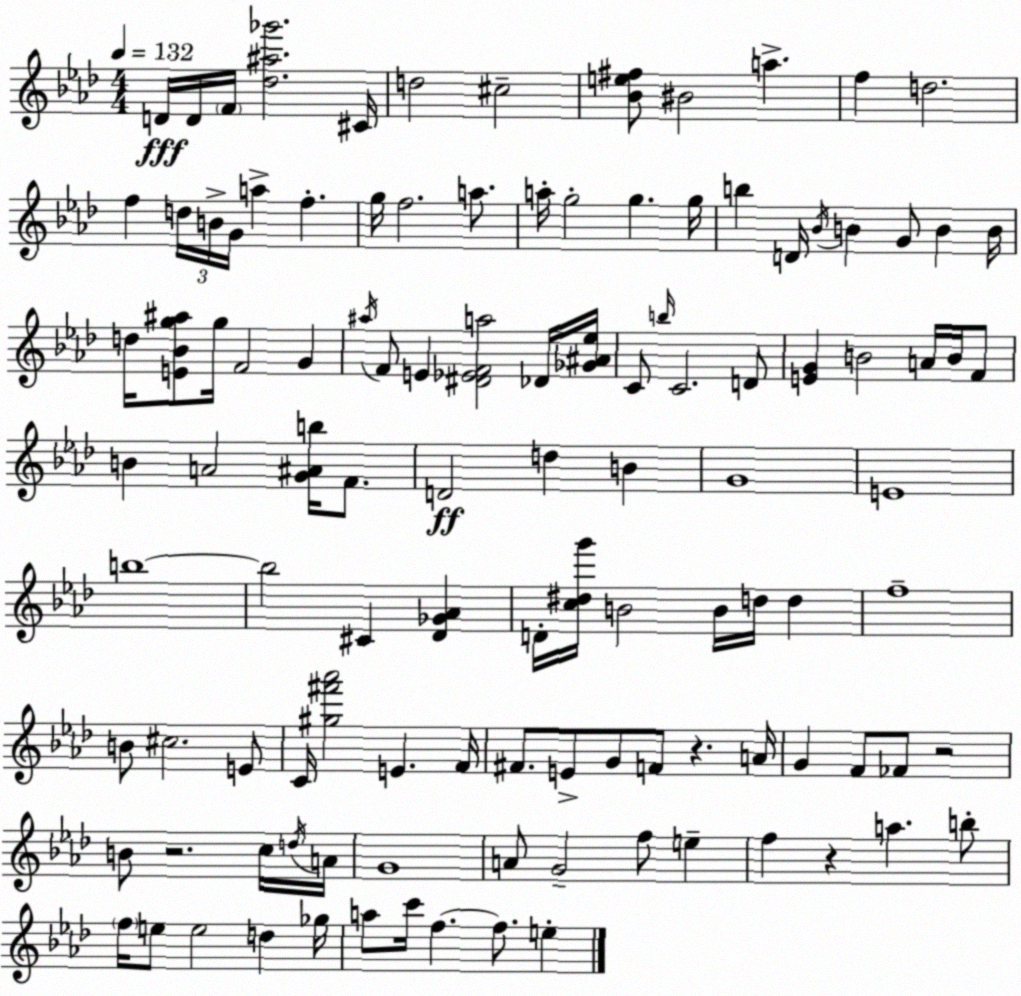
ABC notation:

X:1
T:
M:4/4
L:1/8
Q:1/4=132
K:Fm
!fff!=D/2 =D/2 F/2 [_d^a_g']6 ^C/2 | =d4 !tenuto!^c4 | [B=e^f] ^B4 !accent!=a3 | f2 =d6 |
f2 (3=d/2 !accent!=B/2 G/2 !accent!=a2 .f3 | g/2 f6 =a3/2 | .=a/2 .g4 g3 g/2 | =b2 =D/2 {/_B/2} =B2 G =B2 =B/2 |
=d/2 [=EBg^a] g/2 F4 G2 | {/^a/2} F =E2 [^D_EF=a]4 _D/2 [_G^A_e]/2 | C {=b/2} C6 =D | [=EG]2 =B4 =A/2 =B/2 F |
=B2 =A4 [G^A=b]/2 F3/2 | !ff!=D4 =d2 =B2 | G8 | =E8 |
=b8- | =b4 ^C2 [D_GA]2 | .=D/2 [c^dg']/2 =B4 =B/2 =d/2 =d2 | !tenuto!f8 |
=B ^c6 =E | C/2 [^g^f'a']4 =E3 =F/2 | ^F3/2 !accent!=E G =F z3 =A/2 | G2 F _F z4 |
=B z6 c/2 {/=d/2} =A/2 | G8 | =A !tenuto!G4 f !tenuto!=e2 | f2 z2 =a3 .=b |
f/2 =e =e4 =d2 _g/2 | =a c'/2 f3- f3/2 .=e2 |]